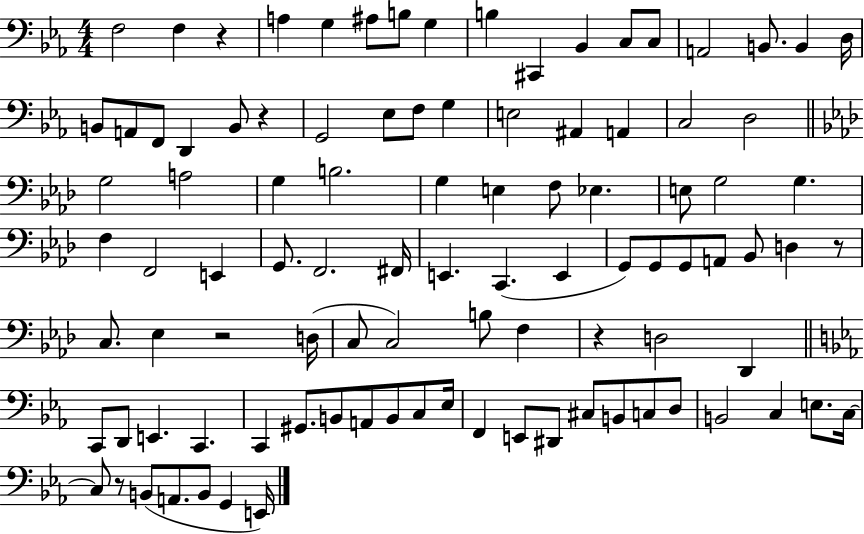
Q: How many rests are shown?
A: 6